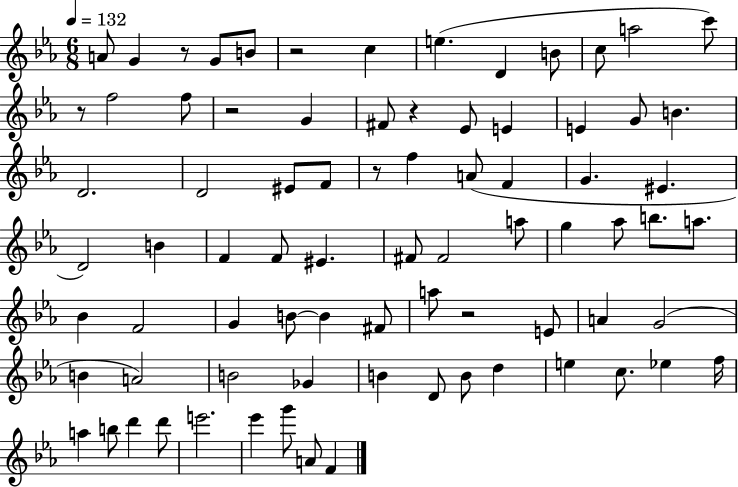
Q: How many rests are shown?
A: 7